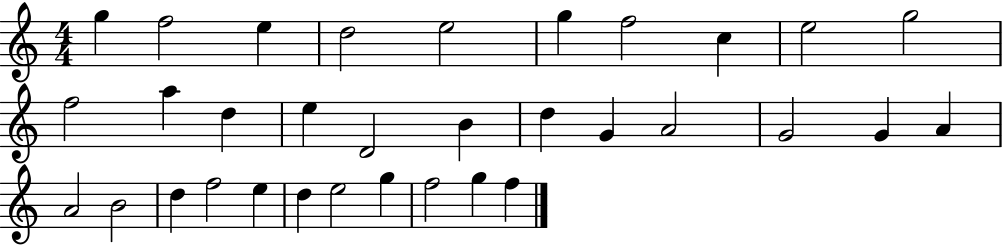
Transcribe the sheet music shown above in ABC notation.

X:1
T:
M:4/4
L:1/8
K:C
g2 f4 e2 | d4 e4 | g2 f4 c2 | e4 g4 |
f4 a2 d2 | e2 D4 B2 | d2 G2 A4 | G4 G2 A2 |
A4 B4 | d2 f4 e2 | d2 e4 g2 | f4 g2 f2 |]